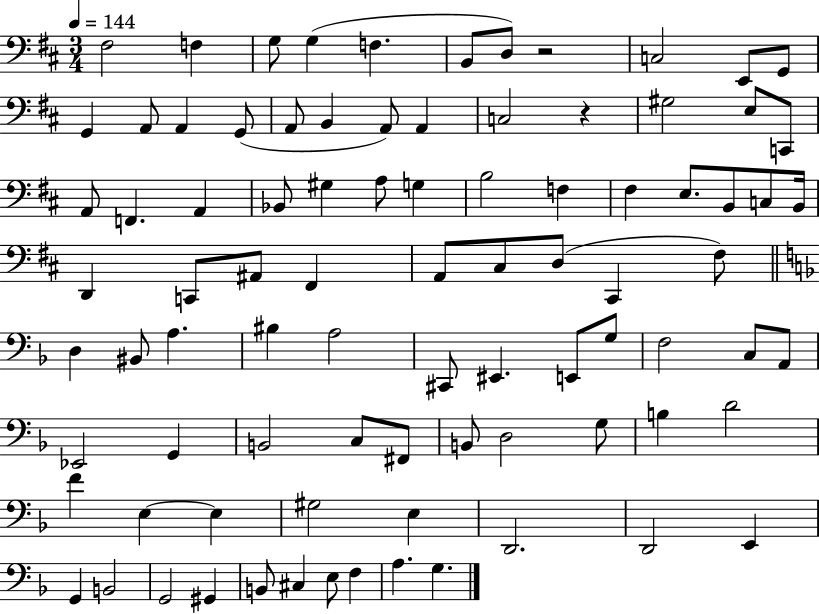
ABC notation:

X:1
T:
M:3/4
L:1/8
Q:1/4=144
K:D clef=bass
F,4 =F,2 | G, (G,2 =F,3 | B,, D,) z4 | =C,4 E,, G,, |
G,,2 A,, A,,2 (G,, | A,, B,,2 A,,) A,,2 | =C,4 z2 | ^G,4 E, =C,, |
A,, =F,,3 A,,2 | _B,, ^G,2 A, =G,2 | B,4 =F,2 | F,2 E,3/2 B,, =C, B,,/2 |
D,,2 =C,, ^A,, F,,2 | A,, C, (D, C,,2 F,) ||
K:Dm clef=bass
D,2 ^B,, A,3 | ^B,2 A,4 | ^C,, ^E,,3 =E,, G, | F,4 C, A,, |
_E,,4 G,,2 | =B,,4 C, ^F,, | =B,, D,4 G, | =B,2 D4 |
F2 E,2- E,2 | ^G,4 E,2 | D,,6 | D,,4 E,,2 |
G,,2 =B,,4 | G,,4 ^G,,2 | =B,, ^C,2 E, F,2 | A,3 G,3 |]